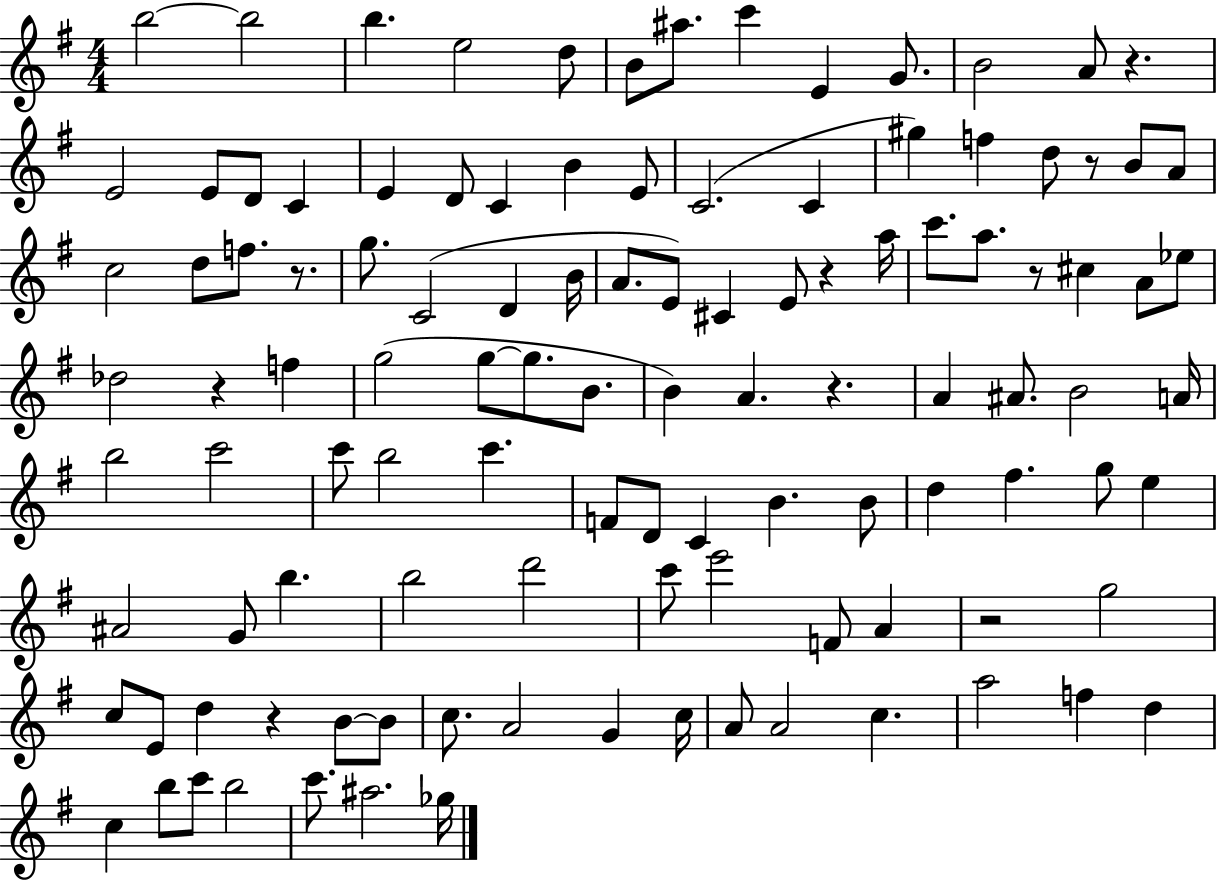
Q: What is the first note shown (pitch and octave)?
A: B5